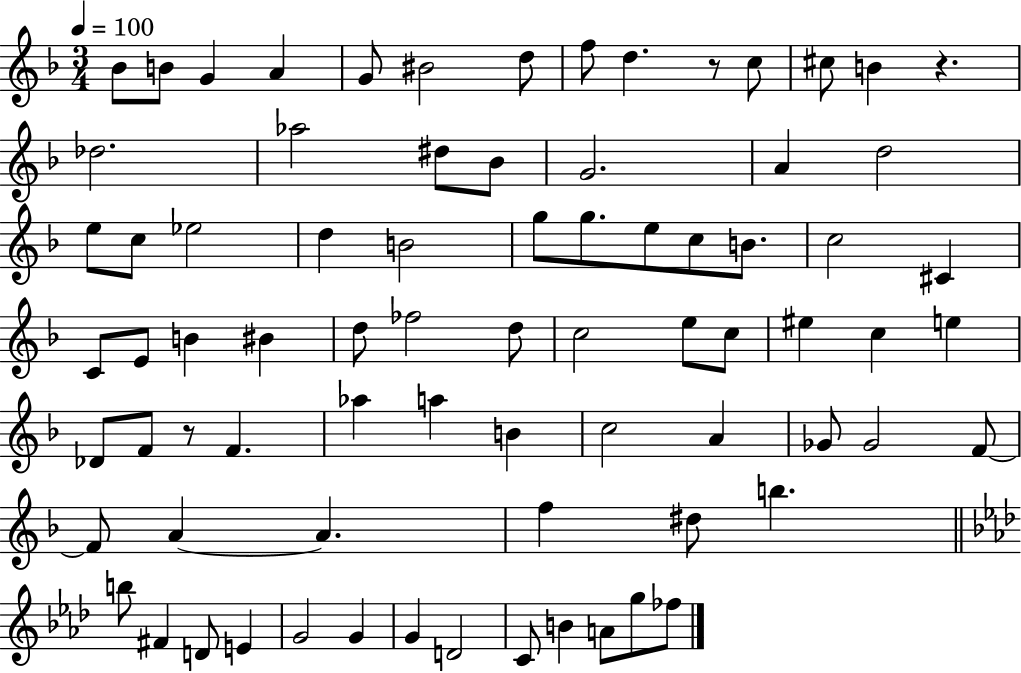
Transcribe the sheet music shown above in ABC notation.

X:1
T:
M:3/4
L:1/8
Q:1/4=100
K:F
B =B G2 A2 | G ^B4 d | f d3 z c | ^c =B2 z3 |
_d6 | _a4 ^d B | G6 | A2 d4 |
e c _e4 | d2 =B4 | g g3/2 e c =B3/2 | c4 ^C2 |
C E =B2 ^B2 | d _f4 d | c4 e c | ^e2 c2 =e2 |
_D F z F3 | _a2 =a2 =B2 | c4 A2 | _G _G4 F- |
F A2- A3 | f2 ^d =b3 ||
K:Ab
=b ^F2 =D =E2 | G4 G2 | G2 =D4 | C =B2 =A g _f |]